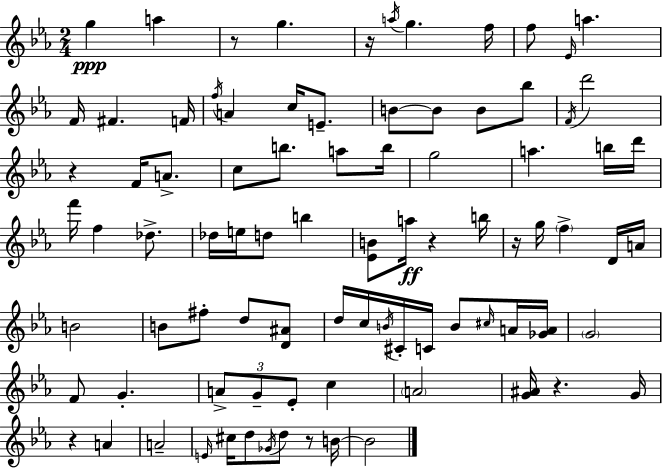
X:1
T:
M:2/4
L:1/8
K:Cm
!ppp!g2 =a2 | z g3 | z/2 {/=a/2} g3 f/2 | f {E/2} =a3 |
F/2 ^F3 =F/2 | {/f/2} =A2 c/2 !tenuto!=E3/2 | =B- =B =B _b | {/F/2} d'4 |
z2 F/2 !accent!=A3/2 | c =b3/2 =a =b/2 | g4 | =a3 =b/2 d'/2 |
f'/2 f2 !accent!_d3/2 | _d/2 =e/2 =d =b2 | [E=B] !ff!=a/2 z2 =b/2 | z/2 g/2 !accent!f2 D/2 =A/2 |
=B4 | =B .^f d [D^A] | d/2 c/2 {/=B/2} .^C/2 =C/2 =B {^c/2} =A/2 [_G=A]/2 | G4 |
F .G3 | (3!accent!=A !tenuto!G .E c2 | =A4 | [G^A]/2 z3 G/2 |
z2 =A2 | !tenuto!=A4 | {=E/2} ^c/2 d {/_G/2} d z =B/2- | =B4 |]